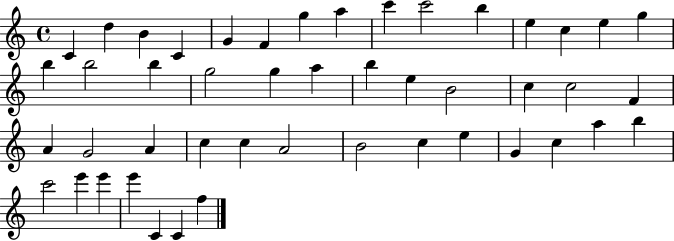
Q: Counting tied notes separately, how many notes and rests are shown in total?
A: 47